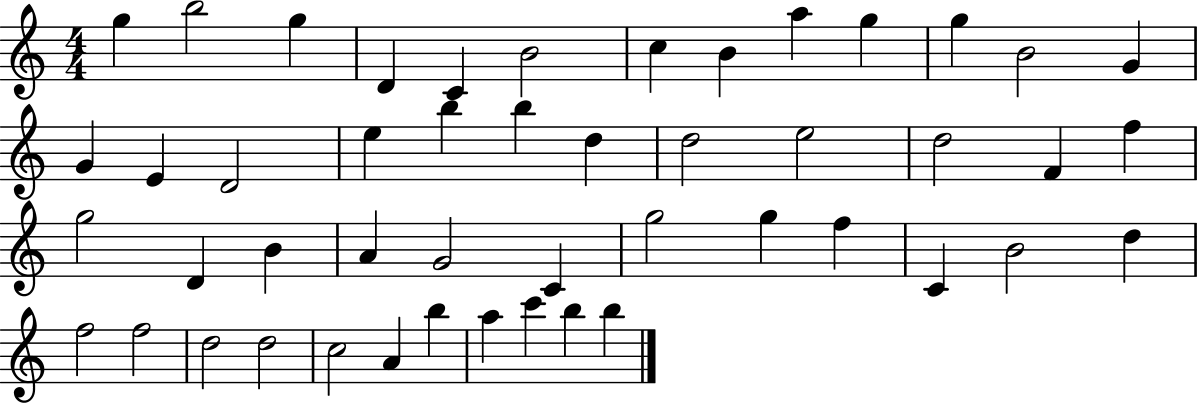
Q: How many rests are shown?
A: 0